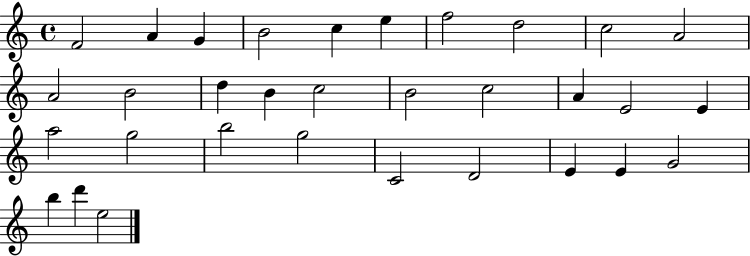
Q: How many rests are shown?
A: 0